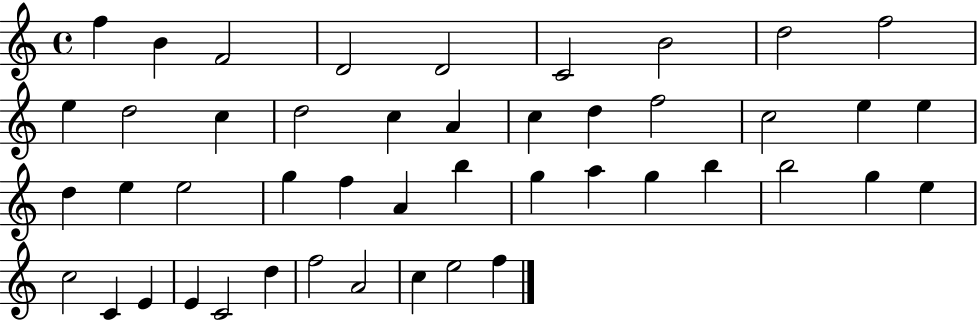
X:1
T:
M:C
L:1/8
K:C
f2 B2 F4 | D4 D4 | C4 B4 | d4 f4 |
e2 d4 c2 | d4 c2 A2 | c2 d2 f4 | c4 e2 e2 |
d2 e2 e4 | g2 f2 A2 b2 | g2 a2 g2 b2 | b4 g2 e2 |
c4 C2 E2 | E2 C4 d2 | f4 A4 | c2 e4 f2 |]